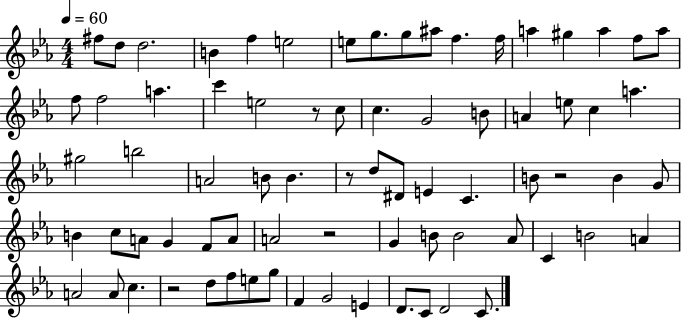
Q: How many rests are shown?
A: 5